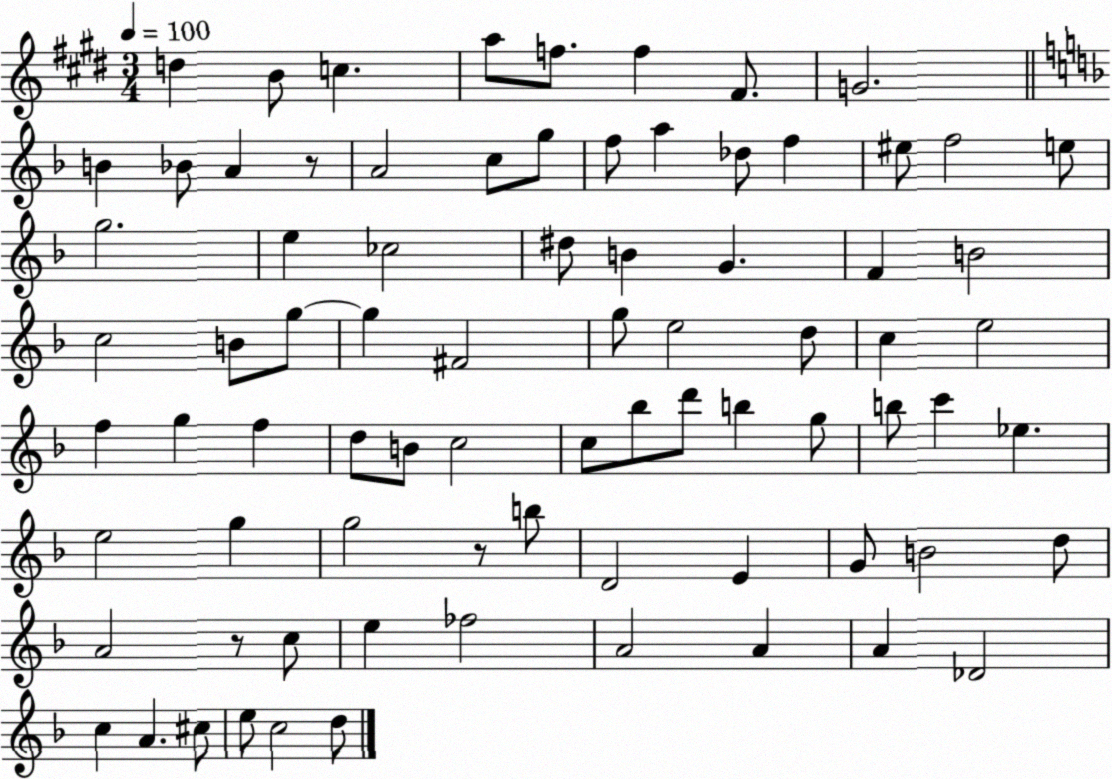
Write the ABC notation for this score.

X:1
T:
M:3/4
L:1/8
Q:1/4=100
K:E
=d2 B =c3 | a =f3/2 =f2 ^F3/2 | =G6 ||
K:F
=B2 _B A2 z | A4 c g | f a2 _d f2 | ^e f4 =e |
g6 | e2 _c4 | ^d =B2 G3 | F2 =B4 |
c4 =B g- | g2 ^F4 | g e4 d | c2 e4 |
f2 g2 f2 | d =B c4 | c b d' =b2 g | =b c'2 _e3 |
e4 g2 | g4 z =b | D4 E2 | G =B4 d |
A4 z c | e2 _f4 | A4 A2 | A2 _D4 |
c2 A3 ^c | e c4 d |]